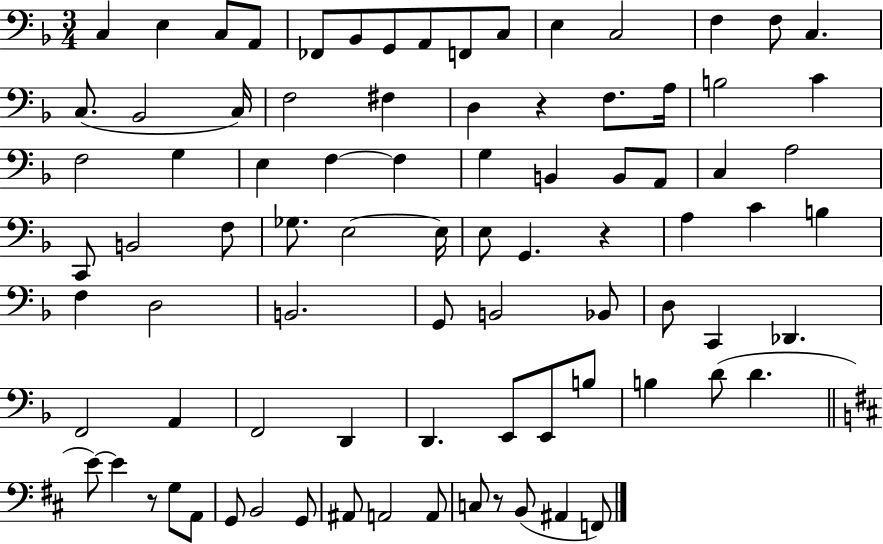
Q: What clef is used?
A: bass